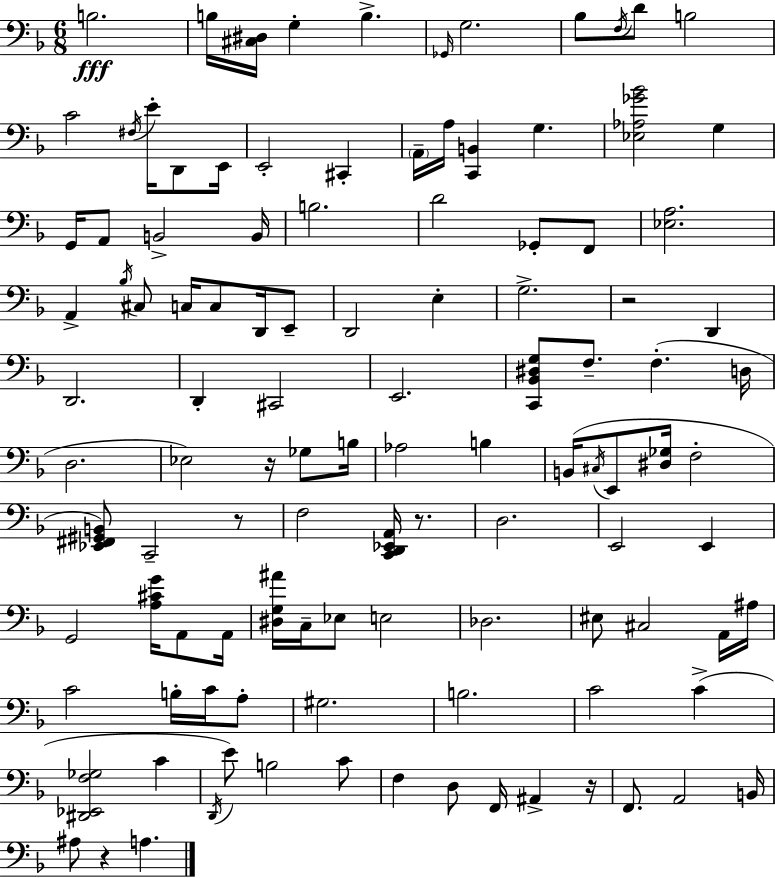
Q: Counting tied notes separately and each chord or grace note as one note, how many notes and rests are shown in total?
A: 112